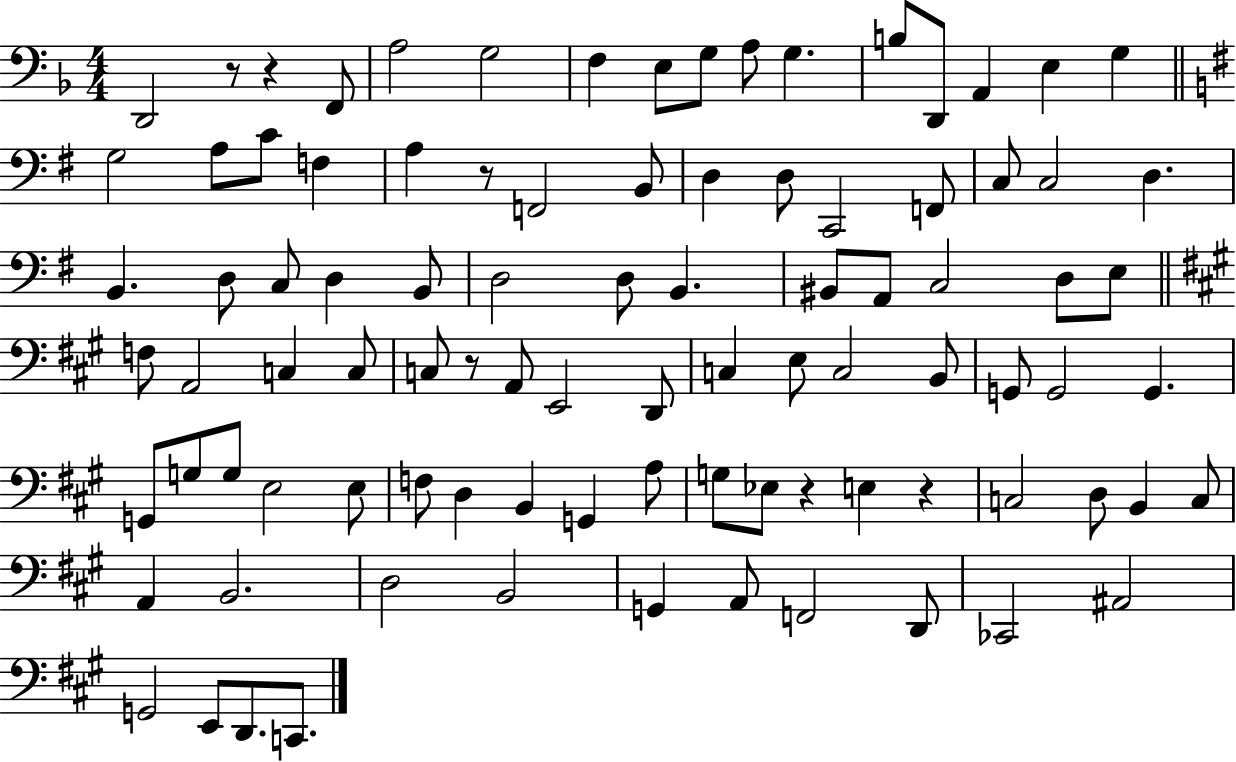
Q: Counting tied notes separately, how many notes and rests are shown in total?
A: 93